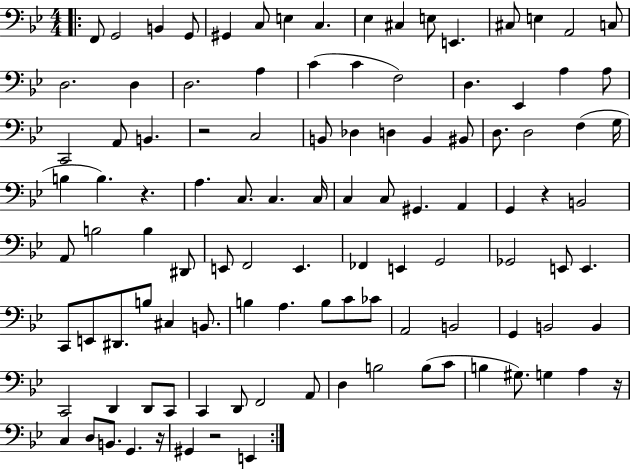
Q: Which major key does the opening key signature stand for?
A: Bb major